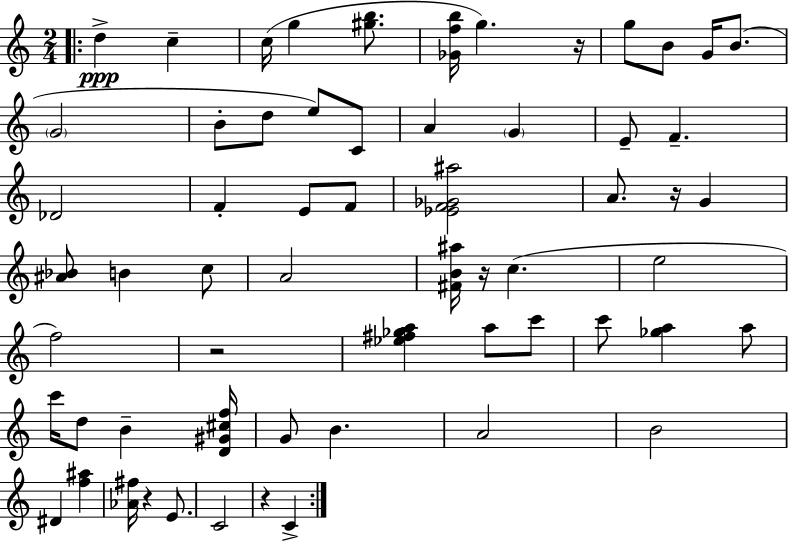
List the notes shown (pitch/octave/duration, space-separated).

D5/q C5/q C5/s G5/q [G#5,B5]/e. [Gb4,F5,B5]/s G5/q. R/s G5/e B4/e G4/s B4/e. G4/h B4/e D5/e E5/e C4/e A4/q G4/q E4/e F4/q. Db4/h F4/q E4/e F4/e [Eb4,F4,Gb4,A#5]/h A4/e. R/s G4/q [A#4,Bb4]/e B4/q C5/e A4/h [F#4,B4,A#5]/s R/s C5/q. E5/h F5/h R/h [Eb5,F#5,Gb5,A5]/q A5/e C6/e C6/e [Gb5,A5]/q A5/e C6/s D5/e B4/q [D4,G#4,C#5,F5]/s G4/e B4/q. A4/h B4/h D#4/q [F5,A#5]/q [Ab4,F#5]/s R/q E4/e. C4/h R/q C4/q